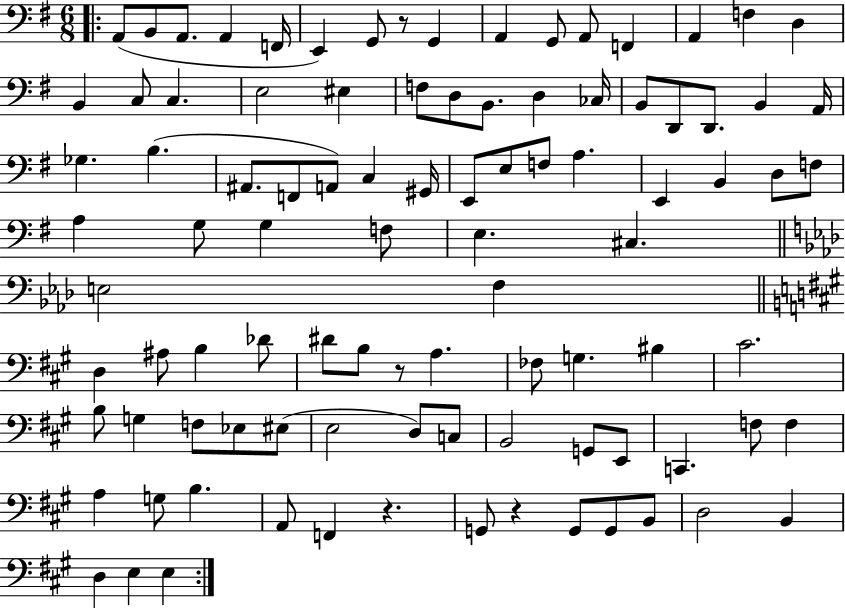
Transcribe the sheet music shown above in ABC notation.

X:1
T:
M:6/8
L:1/8
K:G clef=bass
|: (A,, B,, A,,3/2 A,,2 =F,,/2 | E,,2) G,, z G,,2 | A,,2 G,, A,, =F,,2 | A,,2 =F,2 D,2 |
B,,2 C, C,3 | E,4 ^E,2 | =F, D, B,,3/2 D,2 _C,/2 | B,, D,, D,,3/2 B,,2 A,,/2 |
_G,3 (B,3 | ^A,,3/2 =F,, =A,,) C,2 ^G,,/2 | E,, E, =F, A,3 | E,,2 B,,2 D, =F, |
A,2 G, G,2 =F, | E,3 ^C,3 ||
K:Ab clef=bass
=E,4 F,2 ||
K:A clef=bass
D,2 ^A, B,2 _D | ^D B, z A,3 | _F, =G,3 ^B,2 | C6 |
B, =G,2 =F, _E, (^E, | E,4 D,) =C, | B,,4 =G,, E,, | =C,,3 =F, =F,2 |
A,2 =G, B,3 | A,, =F,,2 z3 | =G,, z2 =G,, =G,, B,, | D,4 B,,2 |
D,2 E,2 E,2 :|